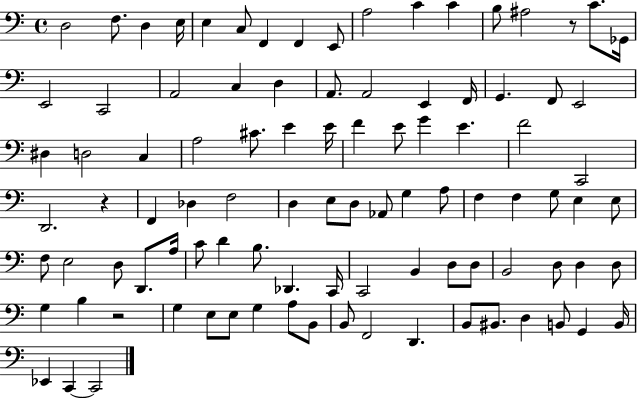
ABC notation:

X:1
T:
M:C
L:1/8
K:C clef=bass
D,4 F,3/2 D,2 E,/2 | E,2 C, F,,2 F,,2 E,, | A,4 C2 C2 | B, ^A,4 z C3/2 _G,,/2 |
E,,4 C,,4 | A,,4 C,2 D,2 | A,,3/2 A,,4 E,,2 F,,/2 | G,,3 F,, E,,4 |
^D,2 =D,4 C,2 | A,4 ^C3/2 E2 E/2 | F2 E G2 E3 | F4 C,,4 |
D,,6 z2 | F,,2 _D,2 F,4 | D,2 E, D, _A,, G,2 =A, | F,2 F,2 G, E,2 E, |
F, E,4 D, D,,3/2 A,/2 | C D2 B,3/2 _D,,3 C,,/2 | C,,4 B,,2 D, D, | B,,4 D, D,2 D, |
G,2 B,2 z4 | G,2 E, E, G,2 A, B,, | B,, F,,4 D,,3 | B,, ^B,,3/2 D,2 =B,, G,,2 =B,,/2 |
_E,,2 C,,2- C,,4 |]